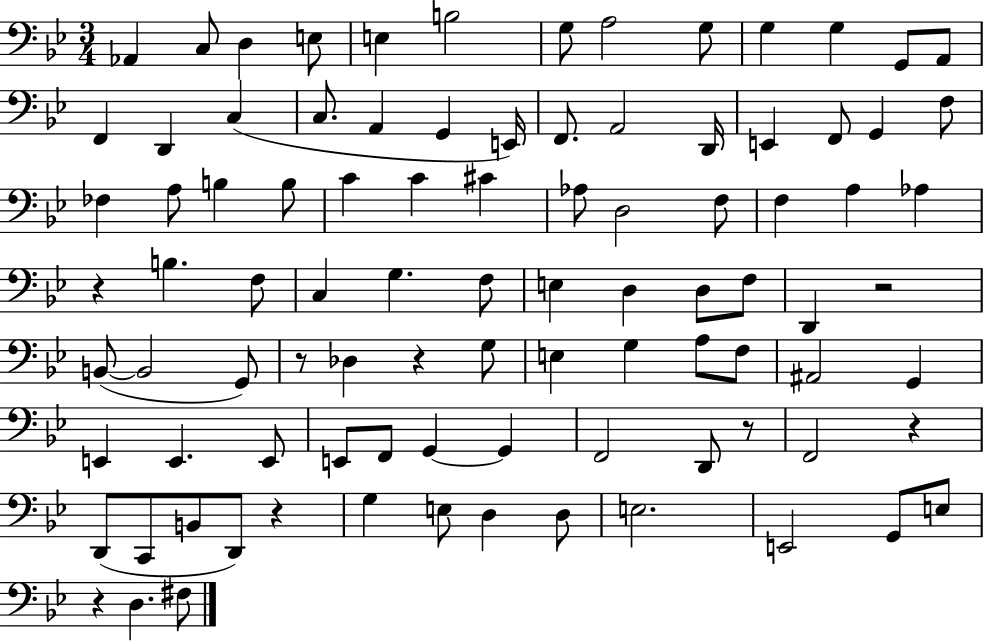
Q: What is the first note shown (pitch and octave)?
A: Ab2